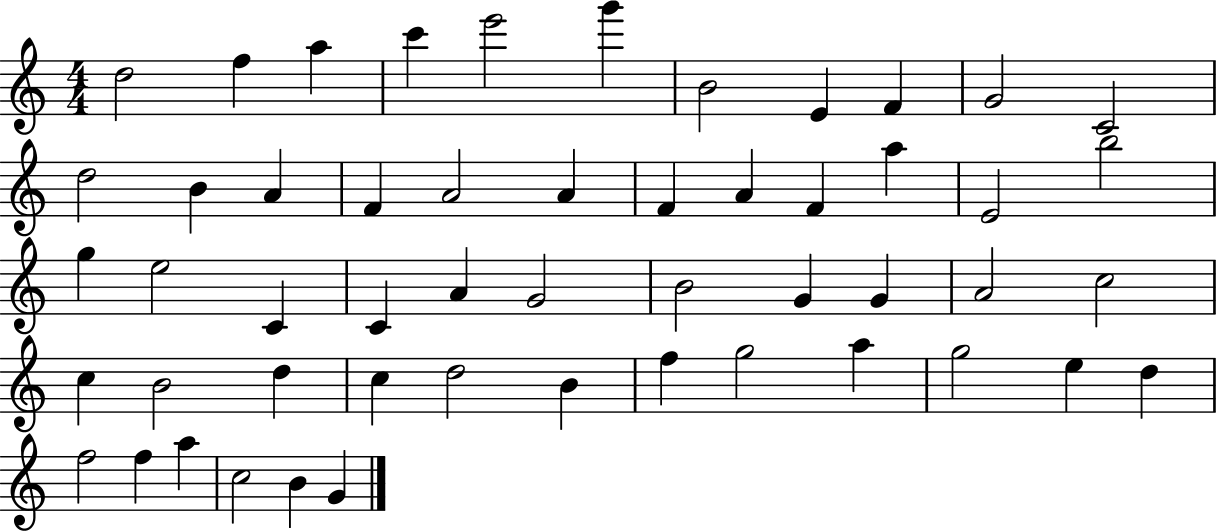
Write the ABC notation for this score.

X:1
T:
M:4/4
L:1/8
K:C
d4 f2 a2 | c'2 e'4 g'2 | B4 E2 F2 | G4 C4 |
d4 B2 A2 | F2 A4 A2 | F2 A2 F2 a2 | E4 b4 |
g2 e4 C2 | C2 A2 G4 | B4 G2 G2 | A4 c4 |
c2 B4 d2 | c2 d4 B2 | f2 g4 a2 | g4 e2 d2 |
f4 f2 a2 | c4 B2 G2 |]